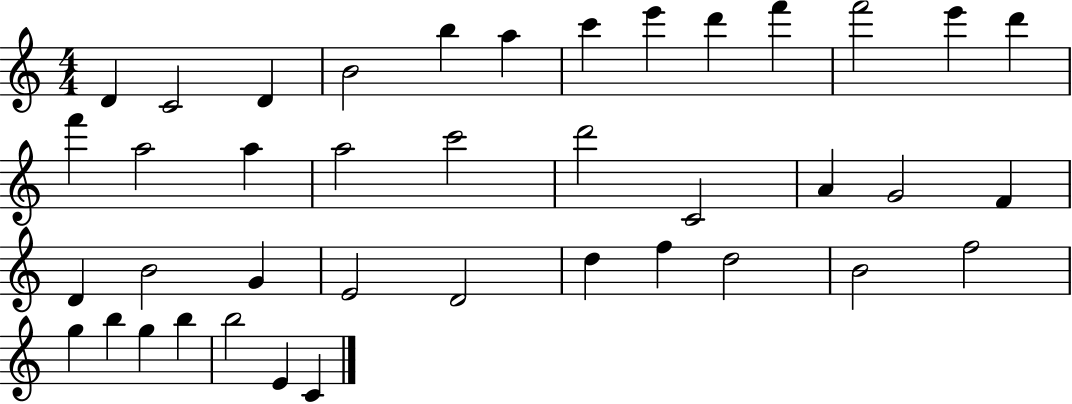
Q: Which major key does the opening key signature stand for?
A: C major